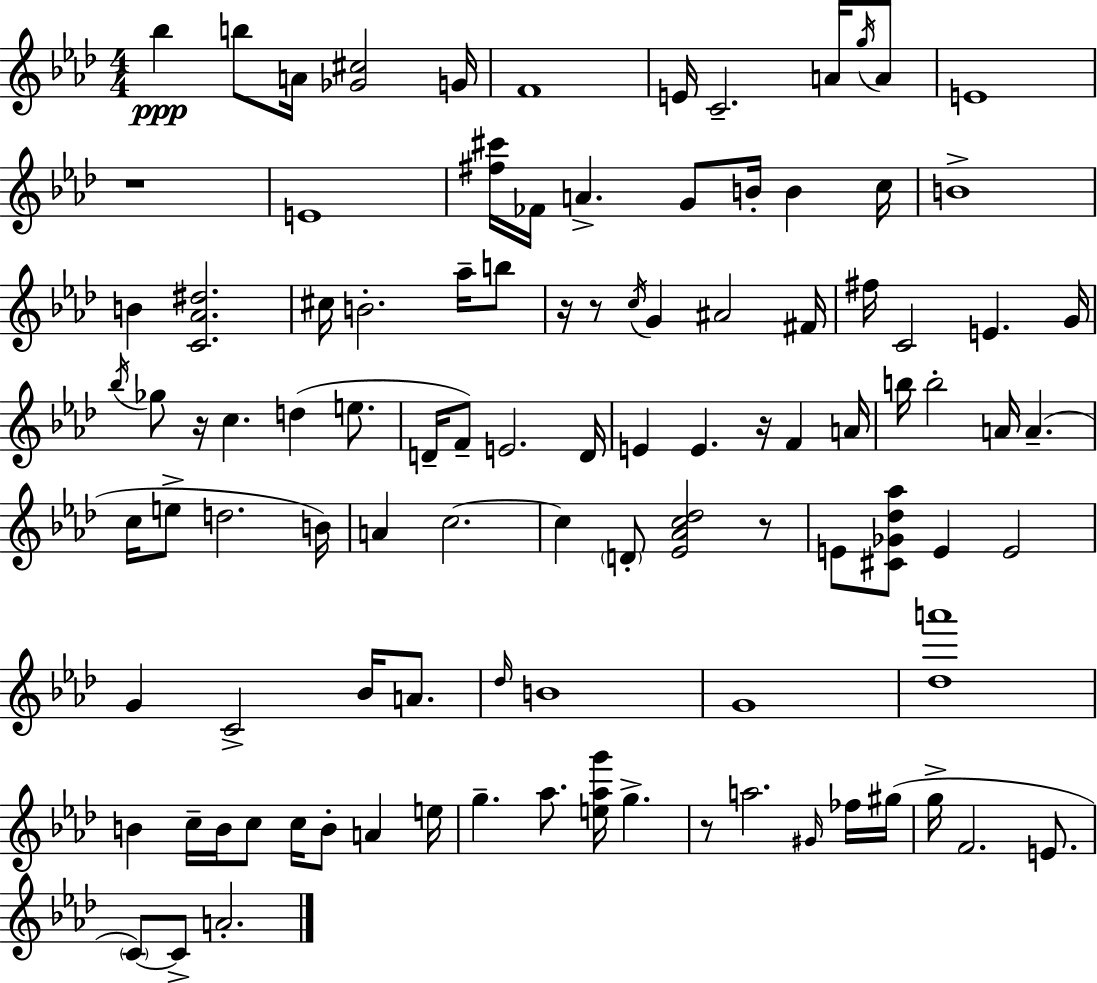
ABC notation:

X:1
T:
M:4/4
L:1/8
K:Fm
!ppp!b2 =b =A/2 [_G^c]4 =G/2 | F8 | =E/2 !tenuto!C6 =A/2 {/g/2} =A | =E8 |
z8 | =E8 | [^f^c']/2 _F/2 !accent!=A3 G .=B/2 =B2 =c/2 | !accent!=B8 |
=B2 [CA^d]6 | ^c/2 .=B6 !tenuto!a/2 =b | z/2 z {/c/2} G2 ^A4 ^F/2 | ^f/2 C4 =E3 G/2 |
{/b/2} _g z/2 c3 (=d2 =e3/2 | !tenuto!=D/2 !tenuto!F) =E6 =D/2 | =E2 =E3 z/2 F2 =A/2 | =b/2 .=b4 =A/2 (!tenuto!=A3 |
c/2 !accent!=e =d6 =B/2) | =A2 c6- | c2 .=D [EAc_d]4 z | =E [^C_Gda] =E2 =E4 |
G2 !accent!C4 B/2 =A3/2 | {d/2} =B8 | G8 | [d=a']8 |
=B2 !tenuto!c/2 =B/2 c c/2 .=B =A2 =e/2 | !tenuto!g3 a3/2 [=eag']/2 !accent!g3 | z =a6 {^G/2} _f/2 (^g/2 | !accent!g/2 F6 =E3/2 |
C-) !accent!C .=A6 |]